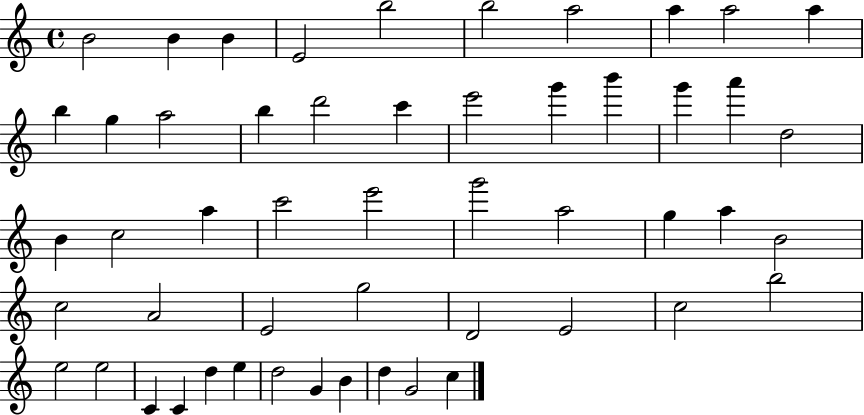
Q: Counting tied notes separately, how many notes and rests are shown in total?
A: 52